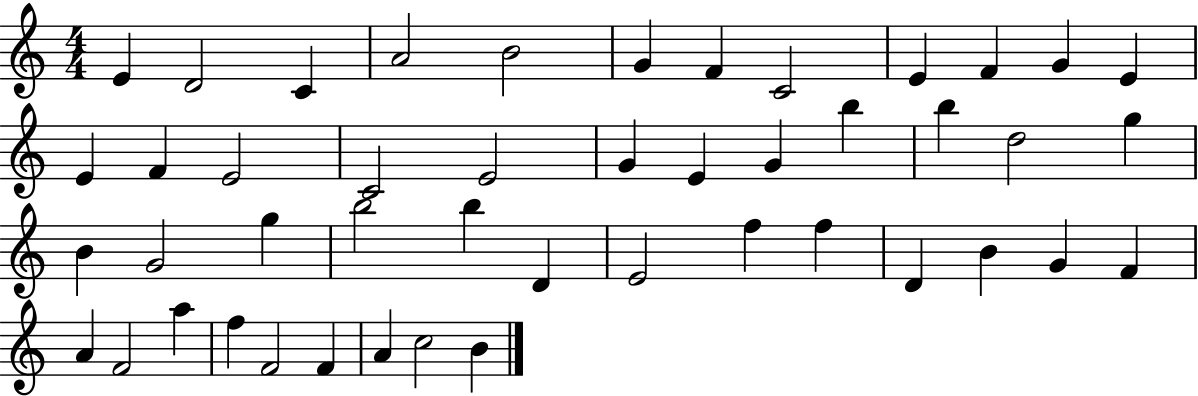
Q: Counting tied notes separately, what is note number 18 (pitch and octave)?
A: G4